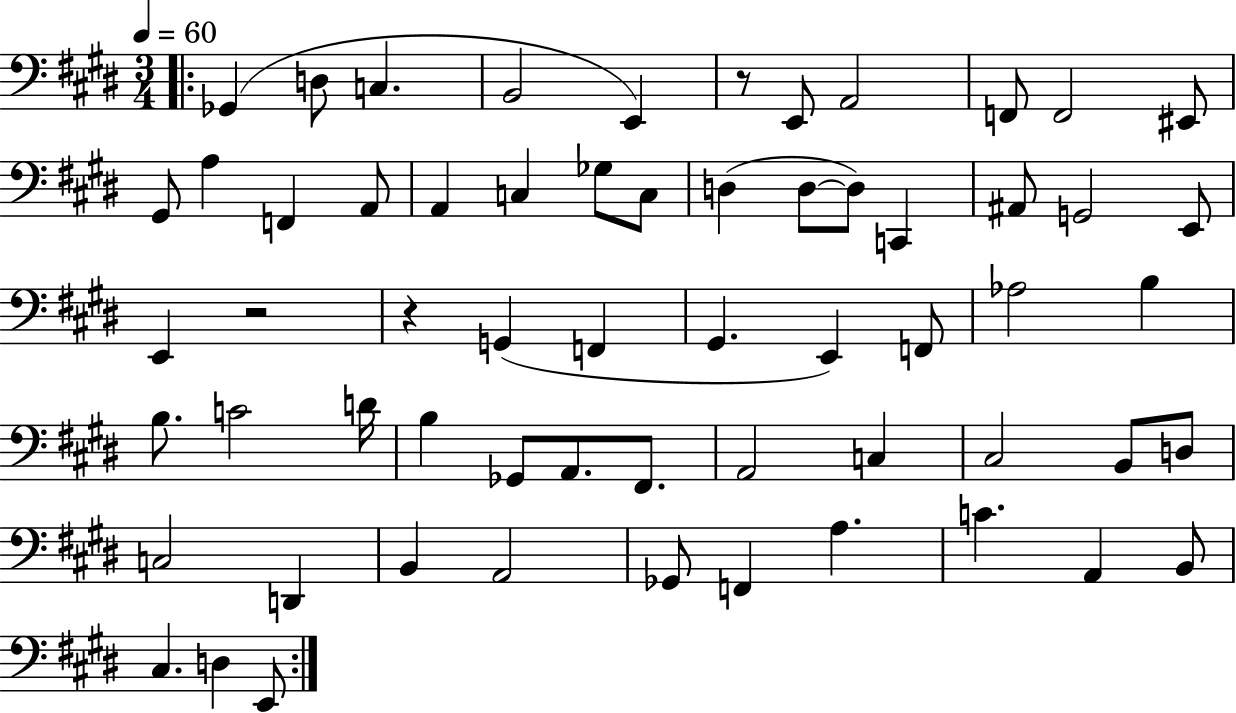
{
  \clef bass
  \numericTimeSignature
  \time 3/4
  \key e \major
  \tempo 4 = 60
  \repeat volta 2 { \bar ".|:" ges,4( d8 c4. | b,2 e,4) | r8 e,8 a,2 | f,8 f,2 eis,8 | \break gis,8 a4 f,4 a,8 | a,4 c4 ges8 c8 | d4( d8~ d8) c,4 | ais,8 g,2 e,8 | \break e,4 r2 | r4 g,4( f,4 | gis,4. e,4) f,8 | aes2 b4 | \break b8. c'2 d'16 | b4 ges,8 a,8. fis,8. | a,2 c4 | cis2 b,8 d8 | \break c2 d,4 | b,4 a,2 | ges,8 f,4 a4. | c'4. a,4 b,8 | \break cis4. d4 e,8 | }
}